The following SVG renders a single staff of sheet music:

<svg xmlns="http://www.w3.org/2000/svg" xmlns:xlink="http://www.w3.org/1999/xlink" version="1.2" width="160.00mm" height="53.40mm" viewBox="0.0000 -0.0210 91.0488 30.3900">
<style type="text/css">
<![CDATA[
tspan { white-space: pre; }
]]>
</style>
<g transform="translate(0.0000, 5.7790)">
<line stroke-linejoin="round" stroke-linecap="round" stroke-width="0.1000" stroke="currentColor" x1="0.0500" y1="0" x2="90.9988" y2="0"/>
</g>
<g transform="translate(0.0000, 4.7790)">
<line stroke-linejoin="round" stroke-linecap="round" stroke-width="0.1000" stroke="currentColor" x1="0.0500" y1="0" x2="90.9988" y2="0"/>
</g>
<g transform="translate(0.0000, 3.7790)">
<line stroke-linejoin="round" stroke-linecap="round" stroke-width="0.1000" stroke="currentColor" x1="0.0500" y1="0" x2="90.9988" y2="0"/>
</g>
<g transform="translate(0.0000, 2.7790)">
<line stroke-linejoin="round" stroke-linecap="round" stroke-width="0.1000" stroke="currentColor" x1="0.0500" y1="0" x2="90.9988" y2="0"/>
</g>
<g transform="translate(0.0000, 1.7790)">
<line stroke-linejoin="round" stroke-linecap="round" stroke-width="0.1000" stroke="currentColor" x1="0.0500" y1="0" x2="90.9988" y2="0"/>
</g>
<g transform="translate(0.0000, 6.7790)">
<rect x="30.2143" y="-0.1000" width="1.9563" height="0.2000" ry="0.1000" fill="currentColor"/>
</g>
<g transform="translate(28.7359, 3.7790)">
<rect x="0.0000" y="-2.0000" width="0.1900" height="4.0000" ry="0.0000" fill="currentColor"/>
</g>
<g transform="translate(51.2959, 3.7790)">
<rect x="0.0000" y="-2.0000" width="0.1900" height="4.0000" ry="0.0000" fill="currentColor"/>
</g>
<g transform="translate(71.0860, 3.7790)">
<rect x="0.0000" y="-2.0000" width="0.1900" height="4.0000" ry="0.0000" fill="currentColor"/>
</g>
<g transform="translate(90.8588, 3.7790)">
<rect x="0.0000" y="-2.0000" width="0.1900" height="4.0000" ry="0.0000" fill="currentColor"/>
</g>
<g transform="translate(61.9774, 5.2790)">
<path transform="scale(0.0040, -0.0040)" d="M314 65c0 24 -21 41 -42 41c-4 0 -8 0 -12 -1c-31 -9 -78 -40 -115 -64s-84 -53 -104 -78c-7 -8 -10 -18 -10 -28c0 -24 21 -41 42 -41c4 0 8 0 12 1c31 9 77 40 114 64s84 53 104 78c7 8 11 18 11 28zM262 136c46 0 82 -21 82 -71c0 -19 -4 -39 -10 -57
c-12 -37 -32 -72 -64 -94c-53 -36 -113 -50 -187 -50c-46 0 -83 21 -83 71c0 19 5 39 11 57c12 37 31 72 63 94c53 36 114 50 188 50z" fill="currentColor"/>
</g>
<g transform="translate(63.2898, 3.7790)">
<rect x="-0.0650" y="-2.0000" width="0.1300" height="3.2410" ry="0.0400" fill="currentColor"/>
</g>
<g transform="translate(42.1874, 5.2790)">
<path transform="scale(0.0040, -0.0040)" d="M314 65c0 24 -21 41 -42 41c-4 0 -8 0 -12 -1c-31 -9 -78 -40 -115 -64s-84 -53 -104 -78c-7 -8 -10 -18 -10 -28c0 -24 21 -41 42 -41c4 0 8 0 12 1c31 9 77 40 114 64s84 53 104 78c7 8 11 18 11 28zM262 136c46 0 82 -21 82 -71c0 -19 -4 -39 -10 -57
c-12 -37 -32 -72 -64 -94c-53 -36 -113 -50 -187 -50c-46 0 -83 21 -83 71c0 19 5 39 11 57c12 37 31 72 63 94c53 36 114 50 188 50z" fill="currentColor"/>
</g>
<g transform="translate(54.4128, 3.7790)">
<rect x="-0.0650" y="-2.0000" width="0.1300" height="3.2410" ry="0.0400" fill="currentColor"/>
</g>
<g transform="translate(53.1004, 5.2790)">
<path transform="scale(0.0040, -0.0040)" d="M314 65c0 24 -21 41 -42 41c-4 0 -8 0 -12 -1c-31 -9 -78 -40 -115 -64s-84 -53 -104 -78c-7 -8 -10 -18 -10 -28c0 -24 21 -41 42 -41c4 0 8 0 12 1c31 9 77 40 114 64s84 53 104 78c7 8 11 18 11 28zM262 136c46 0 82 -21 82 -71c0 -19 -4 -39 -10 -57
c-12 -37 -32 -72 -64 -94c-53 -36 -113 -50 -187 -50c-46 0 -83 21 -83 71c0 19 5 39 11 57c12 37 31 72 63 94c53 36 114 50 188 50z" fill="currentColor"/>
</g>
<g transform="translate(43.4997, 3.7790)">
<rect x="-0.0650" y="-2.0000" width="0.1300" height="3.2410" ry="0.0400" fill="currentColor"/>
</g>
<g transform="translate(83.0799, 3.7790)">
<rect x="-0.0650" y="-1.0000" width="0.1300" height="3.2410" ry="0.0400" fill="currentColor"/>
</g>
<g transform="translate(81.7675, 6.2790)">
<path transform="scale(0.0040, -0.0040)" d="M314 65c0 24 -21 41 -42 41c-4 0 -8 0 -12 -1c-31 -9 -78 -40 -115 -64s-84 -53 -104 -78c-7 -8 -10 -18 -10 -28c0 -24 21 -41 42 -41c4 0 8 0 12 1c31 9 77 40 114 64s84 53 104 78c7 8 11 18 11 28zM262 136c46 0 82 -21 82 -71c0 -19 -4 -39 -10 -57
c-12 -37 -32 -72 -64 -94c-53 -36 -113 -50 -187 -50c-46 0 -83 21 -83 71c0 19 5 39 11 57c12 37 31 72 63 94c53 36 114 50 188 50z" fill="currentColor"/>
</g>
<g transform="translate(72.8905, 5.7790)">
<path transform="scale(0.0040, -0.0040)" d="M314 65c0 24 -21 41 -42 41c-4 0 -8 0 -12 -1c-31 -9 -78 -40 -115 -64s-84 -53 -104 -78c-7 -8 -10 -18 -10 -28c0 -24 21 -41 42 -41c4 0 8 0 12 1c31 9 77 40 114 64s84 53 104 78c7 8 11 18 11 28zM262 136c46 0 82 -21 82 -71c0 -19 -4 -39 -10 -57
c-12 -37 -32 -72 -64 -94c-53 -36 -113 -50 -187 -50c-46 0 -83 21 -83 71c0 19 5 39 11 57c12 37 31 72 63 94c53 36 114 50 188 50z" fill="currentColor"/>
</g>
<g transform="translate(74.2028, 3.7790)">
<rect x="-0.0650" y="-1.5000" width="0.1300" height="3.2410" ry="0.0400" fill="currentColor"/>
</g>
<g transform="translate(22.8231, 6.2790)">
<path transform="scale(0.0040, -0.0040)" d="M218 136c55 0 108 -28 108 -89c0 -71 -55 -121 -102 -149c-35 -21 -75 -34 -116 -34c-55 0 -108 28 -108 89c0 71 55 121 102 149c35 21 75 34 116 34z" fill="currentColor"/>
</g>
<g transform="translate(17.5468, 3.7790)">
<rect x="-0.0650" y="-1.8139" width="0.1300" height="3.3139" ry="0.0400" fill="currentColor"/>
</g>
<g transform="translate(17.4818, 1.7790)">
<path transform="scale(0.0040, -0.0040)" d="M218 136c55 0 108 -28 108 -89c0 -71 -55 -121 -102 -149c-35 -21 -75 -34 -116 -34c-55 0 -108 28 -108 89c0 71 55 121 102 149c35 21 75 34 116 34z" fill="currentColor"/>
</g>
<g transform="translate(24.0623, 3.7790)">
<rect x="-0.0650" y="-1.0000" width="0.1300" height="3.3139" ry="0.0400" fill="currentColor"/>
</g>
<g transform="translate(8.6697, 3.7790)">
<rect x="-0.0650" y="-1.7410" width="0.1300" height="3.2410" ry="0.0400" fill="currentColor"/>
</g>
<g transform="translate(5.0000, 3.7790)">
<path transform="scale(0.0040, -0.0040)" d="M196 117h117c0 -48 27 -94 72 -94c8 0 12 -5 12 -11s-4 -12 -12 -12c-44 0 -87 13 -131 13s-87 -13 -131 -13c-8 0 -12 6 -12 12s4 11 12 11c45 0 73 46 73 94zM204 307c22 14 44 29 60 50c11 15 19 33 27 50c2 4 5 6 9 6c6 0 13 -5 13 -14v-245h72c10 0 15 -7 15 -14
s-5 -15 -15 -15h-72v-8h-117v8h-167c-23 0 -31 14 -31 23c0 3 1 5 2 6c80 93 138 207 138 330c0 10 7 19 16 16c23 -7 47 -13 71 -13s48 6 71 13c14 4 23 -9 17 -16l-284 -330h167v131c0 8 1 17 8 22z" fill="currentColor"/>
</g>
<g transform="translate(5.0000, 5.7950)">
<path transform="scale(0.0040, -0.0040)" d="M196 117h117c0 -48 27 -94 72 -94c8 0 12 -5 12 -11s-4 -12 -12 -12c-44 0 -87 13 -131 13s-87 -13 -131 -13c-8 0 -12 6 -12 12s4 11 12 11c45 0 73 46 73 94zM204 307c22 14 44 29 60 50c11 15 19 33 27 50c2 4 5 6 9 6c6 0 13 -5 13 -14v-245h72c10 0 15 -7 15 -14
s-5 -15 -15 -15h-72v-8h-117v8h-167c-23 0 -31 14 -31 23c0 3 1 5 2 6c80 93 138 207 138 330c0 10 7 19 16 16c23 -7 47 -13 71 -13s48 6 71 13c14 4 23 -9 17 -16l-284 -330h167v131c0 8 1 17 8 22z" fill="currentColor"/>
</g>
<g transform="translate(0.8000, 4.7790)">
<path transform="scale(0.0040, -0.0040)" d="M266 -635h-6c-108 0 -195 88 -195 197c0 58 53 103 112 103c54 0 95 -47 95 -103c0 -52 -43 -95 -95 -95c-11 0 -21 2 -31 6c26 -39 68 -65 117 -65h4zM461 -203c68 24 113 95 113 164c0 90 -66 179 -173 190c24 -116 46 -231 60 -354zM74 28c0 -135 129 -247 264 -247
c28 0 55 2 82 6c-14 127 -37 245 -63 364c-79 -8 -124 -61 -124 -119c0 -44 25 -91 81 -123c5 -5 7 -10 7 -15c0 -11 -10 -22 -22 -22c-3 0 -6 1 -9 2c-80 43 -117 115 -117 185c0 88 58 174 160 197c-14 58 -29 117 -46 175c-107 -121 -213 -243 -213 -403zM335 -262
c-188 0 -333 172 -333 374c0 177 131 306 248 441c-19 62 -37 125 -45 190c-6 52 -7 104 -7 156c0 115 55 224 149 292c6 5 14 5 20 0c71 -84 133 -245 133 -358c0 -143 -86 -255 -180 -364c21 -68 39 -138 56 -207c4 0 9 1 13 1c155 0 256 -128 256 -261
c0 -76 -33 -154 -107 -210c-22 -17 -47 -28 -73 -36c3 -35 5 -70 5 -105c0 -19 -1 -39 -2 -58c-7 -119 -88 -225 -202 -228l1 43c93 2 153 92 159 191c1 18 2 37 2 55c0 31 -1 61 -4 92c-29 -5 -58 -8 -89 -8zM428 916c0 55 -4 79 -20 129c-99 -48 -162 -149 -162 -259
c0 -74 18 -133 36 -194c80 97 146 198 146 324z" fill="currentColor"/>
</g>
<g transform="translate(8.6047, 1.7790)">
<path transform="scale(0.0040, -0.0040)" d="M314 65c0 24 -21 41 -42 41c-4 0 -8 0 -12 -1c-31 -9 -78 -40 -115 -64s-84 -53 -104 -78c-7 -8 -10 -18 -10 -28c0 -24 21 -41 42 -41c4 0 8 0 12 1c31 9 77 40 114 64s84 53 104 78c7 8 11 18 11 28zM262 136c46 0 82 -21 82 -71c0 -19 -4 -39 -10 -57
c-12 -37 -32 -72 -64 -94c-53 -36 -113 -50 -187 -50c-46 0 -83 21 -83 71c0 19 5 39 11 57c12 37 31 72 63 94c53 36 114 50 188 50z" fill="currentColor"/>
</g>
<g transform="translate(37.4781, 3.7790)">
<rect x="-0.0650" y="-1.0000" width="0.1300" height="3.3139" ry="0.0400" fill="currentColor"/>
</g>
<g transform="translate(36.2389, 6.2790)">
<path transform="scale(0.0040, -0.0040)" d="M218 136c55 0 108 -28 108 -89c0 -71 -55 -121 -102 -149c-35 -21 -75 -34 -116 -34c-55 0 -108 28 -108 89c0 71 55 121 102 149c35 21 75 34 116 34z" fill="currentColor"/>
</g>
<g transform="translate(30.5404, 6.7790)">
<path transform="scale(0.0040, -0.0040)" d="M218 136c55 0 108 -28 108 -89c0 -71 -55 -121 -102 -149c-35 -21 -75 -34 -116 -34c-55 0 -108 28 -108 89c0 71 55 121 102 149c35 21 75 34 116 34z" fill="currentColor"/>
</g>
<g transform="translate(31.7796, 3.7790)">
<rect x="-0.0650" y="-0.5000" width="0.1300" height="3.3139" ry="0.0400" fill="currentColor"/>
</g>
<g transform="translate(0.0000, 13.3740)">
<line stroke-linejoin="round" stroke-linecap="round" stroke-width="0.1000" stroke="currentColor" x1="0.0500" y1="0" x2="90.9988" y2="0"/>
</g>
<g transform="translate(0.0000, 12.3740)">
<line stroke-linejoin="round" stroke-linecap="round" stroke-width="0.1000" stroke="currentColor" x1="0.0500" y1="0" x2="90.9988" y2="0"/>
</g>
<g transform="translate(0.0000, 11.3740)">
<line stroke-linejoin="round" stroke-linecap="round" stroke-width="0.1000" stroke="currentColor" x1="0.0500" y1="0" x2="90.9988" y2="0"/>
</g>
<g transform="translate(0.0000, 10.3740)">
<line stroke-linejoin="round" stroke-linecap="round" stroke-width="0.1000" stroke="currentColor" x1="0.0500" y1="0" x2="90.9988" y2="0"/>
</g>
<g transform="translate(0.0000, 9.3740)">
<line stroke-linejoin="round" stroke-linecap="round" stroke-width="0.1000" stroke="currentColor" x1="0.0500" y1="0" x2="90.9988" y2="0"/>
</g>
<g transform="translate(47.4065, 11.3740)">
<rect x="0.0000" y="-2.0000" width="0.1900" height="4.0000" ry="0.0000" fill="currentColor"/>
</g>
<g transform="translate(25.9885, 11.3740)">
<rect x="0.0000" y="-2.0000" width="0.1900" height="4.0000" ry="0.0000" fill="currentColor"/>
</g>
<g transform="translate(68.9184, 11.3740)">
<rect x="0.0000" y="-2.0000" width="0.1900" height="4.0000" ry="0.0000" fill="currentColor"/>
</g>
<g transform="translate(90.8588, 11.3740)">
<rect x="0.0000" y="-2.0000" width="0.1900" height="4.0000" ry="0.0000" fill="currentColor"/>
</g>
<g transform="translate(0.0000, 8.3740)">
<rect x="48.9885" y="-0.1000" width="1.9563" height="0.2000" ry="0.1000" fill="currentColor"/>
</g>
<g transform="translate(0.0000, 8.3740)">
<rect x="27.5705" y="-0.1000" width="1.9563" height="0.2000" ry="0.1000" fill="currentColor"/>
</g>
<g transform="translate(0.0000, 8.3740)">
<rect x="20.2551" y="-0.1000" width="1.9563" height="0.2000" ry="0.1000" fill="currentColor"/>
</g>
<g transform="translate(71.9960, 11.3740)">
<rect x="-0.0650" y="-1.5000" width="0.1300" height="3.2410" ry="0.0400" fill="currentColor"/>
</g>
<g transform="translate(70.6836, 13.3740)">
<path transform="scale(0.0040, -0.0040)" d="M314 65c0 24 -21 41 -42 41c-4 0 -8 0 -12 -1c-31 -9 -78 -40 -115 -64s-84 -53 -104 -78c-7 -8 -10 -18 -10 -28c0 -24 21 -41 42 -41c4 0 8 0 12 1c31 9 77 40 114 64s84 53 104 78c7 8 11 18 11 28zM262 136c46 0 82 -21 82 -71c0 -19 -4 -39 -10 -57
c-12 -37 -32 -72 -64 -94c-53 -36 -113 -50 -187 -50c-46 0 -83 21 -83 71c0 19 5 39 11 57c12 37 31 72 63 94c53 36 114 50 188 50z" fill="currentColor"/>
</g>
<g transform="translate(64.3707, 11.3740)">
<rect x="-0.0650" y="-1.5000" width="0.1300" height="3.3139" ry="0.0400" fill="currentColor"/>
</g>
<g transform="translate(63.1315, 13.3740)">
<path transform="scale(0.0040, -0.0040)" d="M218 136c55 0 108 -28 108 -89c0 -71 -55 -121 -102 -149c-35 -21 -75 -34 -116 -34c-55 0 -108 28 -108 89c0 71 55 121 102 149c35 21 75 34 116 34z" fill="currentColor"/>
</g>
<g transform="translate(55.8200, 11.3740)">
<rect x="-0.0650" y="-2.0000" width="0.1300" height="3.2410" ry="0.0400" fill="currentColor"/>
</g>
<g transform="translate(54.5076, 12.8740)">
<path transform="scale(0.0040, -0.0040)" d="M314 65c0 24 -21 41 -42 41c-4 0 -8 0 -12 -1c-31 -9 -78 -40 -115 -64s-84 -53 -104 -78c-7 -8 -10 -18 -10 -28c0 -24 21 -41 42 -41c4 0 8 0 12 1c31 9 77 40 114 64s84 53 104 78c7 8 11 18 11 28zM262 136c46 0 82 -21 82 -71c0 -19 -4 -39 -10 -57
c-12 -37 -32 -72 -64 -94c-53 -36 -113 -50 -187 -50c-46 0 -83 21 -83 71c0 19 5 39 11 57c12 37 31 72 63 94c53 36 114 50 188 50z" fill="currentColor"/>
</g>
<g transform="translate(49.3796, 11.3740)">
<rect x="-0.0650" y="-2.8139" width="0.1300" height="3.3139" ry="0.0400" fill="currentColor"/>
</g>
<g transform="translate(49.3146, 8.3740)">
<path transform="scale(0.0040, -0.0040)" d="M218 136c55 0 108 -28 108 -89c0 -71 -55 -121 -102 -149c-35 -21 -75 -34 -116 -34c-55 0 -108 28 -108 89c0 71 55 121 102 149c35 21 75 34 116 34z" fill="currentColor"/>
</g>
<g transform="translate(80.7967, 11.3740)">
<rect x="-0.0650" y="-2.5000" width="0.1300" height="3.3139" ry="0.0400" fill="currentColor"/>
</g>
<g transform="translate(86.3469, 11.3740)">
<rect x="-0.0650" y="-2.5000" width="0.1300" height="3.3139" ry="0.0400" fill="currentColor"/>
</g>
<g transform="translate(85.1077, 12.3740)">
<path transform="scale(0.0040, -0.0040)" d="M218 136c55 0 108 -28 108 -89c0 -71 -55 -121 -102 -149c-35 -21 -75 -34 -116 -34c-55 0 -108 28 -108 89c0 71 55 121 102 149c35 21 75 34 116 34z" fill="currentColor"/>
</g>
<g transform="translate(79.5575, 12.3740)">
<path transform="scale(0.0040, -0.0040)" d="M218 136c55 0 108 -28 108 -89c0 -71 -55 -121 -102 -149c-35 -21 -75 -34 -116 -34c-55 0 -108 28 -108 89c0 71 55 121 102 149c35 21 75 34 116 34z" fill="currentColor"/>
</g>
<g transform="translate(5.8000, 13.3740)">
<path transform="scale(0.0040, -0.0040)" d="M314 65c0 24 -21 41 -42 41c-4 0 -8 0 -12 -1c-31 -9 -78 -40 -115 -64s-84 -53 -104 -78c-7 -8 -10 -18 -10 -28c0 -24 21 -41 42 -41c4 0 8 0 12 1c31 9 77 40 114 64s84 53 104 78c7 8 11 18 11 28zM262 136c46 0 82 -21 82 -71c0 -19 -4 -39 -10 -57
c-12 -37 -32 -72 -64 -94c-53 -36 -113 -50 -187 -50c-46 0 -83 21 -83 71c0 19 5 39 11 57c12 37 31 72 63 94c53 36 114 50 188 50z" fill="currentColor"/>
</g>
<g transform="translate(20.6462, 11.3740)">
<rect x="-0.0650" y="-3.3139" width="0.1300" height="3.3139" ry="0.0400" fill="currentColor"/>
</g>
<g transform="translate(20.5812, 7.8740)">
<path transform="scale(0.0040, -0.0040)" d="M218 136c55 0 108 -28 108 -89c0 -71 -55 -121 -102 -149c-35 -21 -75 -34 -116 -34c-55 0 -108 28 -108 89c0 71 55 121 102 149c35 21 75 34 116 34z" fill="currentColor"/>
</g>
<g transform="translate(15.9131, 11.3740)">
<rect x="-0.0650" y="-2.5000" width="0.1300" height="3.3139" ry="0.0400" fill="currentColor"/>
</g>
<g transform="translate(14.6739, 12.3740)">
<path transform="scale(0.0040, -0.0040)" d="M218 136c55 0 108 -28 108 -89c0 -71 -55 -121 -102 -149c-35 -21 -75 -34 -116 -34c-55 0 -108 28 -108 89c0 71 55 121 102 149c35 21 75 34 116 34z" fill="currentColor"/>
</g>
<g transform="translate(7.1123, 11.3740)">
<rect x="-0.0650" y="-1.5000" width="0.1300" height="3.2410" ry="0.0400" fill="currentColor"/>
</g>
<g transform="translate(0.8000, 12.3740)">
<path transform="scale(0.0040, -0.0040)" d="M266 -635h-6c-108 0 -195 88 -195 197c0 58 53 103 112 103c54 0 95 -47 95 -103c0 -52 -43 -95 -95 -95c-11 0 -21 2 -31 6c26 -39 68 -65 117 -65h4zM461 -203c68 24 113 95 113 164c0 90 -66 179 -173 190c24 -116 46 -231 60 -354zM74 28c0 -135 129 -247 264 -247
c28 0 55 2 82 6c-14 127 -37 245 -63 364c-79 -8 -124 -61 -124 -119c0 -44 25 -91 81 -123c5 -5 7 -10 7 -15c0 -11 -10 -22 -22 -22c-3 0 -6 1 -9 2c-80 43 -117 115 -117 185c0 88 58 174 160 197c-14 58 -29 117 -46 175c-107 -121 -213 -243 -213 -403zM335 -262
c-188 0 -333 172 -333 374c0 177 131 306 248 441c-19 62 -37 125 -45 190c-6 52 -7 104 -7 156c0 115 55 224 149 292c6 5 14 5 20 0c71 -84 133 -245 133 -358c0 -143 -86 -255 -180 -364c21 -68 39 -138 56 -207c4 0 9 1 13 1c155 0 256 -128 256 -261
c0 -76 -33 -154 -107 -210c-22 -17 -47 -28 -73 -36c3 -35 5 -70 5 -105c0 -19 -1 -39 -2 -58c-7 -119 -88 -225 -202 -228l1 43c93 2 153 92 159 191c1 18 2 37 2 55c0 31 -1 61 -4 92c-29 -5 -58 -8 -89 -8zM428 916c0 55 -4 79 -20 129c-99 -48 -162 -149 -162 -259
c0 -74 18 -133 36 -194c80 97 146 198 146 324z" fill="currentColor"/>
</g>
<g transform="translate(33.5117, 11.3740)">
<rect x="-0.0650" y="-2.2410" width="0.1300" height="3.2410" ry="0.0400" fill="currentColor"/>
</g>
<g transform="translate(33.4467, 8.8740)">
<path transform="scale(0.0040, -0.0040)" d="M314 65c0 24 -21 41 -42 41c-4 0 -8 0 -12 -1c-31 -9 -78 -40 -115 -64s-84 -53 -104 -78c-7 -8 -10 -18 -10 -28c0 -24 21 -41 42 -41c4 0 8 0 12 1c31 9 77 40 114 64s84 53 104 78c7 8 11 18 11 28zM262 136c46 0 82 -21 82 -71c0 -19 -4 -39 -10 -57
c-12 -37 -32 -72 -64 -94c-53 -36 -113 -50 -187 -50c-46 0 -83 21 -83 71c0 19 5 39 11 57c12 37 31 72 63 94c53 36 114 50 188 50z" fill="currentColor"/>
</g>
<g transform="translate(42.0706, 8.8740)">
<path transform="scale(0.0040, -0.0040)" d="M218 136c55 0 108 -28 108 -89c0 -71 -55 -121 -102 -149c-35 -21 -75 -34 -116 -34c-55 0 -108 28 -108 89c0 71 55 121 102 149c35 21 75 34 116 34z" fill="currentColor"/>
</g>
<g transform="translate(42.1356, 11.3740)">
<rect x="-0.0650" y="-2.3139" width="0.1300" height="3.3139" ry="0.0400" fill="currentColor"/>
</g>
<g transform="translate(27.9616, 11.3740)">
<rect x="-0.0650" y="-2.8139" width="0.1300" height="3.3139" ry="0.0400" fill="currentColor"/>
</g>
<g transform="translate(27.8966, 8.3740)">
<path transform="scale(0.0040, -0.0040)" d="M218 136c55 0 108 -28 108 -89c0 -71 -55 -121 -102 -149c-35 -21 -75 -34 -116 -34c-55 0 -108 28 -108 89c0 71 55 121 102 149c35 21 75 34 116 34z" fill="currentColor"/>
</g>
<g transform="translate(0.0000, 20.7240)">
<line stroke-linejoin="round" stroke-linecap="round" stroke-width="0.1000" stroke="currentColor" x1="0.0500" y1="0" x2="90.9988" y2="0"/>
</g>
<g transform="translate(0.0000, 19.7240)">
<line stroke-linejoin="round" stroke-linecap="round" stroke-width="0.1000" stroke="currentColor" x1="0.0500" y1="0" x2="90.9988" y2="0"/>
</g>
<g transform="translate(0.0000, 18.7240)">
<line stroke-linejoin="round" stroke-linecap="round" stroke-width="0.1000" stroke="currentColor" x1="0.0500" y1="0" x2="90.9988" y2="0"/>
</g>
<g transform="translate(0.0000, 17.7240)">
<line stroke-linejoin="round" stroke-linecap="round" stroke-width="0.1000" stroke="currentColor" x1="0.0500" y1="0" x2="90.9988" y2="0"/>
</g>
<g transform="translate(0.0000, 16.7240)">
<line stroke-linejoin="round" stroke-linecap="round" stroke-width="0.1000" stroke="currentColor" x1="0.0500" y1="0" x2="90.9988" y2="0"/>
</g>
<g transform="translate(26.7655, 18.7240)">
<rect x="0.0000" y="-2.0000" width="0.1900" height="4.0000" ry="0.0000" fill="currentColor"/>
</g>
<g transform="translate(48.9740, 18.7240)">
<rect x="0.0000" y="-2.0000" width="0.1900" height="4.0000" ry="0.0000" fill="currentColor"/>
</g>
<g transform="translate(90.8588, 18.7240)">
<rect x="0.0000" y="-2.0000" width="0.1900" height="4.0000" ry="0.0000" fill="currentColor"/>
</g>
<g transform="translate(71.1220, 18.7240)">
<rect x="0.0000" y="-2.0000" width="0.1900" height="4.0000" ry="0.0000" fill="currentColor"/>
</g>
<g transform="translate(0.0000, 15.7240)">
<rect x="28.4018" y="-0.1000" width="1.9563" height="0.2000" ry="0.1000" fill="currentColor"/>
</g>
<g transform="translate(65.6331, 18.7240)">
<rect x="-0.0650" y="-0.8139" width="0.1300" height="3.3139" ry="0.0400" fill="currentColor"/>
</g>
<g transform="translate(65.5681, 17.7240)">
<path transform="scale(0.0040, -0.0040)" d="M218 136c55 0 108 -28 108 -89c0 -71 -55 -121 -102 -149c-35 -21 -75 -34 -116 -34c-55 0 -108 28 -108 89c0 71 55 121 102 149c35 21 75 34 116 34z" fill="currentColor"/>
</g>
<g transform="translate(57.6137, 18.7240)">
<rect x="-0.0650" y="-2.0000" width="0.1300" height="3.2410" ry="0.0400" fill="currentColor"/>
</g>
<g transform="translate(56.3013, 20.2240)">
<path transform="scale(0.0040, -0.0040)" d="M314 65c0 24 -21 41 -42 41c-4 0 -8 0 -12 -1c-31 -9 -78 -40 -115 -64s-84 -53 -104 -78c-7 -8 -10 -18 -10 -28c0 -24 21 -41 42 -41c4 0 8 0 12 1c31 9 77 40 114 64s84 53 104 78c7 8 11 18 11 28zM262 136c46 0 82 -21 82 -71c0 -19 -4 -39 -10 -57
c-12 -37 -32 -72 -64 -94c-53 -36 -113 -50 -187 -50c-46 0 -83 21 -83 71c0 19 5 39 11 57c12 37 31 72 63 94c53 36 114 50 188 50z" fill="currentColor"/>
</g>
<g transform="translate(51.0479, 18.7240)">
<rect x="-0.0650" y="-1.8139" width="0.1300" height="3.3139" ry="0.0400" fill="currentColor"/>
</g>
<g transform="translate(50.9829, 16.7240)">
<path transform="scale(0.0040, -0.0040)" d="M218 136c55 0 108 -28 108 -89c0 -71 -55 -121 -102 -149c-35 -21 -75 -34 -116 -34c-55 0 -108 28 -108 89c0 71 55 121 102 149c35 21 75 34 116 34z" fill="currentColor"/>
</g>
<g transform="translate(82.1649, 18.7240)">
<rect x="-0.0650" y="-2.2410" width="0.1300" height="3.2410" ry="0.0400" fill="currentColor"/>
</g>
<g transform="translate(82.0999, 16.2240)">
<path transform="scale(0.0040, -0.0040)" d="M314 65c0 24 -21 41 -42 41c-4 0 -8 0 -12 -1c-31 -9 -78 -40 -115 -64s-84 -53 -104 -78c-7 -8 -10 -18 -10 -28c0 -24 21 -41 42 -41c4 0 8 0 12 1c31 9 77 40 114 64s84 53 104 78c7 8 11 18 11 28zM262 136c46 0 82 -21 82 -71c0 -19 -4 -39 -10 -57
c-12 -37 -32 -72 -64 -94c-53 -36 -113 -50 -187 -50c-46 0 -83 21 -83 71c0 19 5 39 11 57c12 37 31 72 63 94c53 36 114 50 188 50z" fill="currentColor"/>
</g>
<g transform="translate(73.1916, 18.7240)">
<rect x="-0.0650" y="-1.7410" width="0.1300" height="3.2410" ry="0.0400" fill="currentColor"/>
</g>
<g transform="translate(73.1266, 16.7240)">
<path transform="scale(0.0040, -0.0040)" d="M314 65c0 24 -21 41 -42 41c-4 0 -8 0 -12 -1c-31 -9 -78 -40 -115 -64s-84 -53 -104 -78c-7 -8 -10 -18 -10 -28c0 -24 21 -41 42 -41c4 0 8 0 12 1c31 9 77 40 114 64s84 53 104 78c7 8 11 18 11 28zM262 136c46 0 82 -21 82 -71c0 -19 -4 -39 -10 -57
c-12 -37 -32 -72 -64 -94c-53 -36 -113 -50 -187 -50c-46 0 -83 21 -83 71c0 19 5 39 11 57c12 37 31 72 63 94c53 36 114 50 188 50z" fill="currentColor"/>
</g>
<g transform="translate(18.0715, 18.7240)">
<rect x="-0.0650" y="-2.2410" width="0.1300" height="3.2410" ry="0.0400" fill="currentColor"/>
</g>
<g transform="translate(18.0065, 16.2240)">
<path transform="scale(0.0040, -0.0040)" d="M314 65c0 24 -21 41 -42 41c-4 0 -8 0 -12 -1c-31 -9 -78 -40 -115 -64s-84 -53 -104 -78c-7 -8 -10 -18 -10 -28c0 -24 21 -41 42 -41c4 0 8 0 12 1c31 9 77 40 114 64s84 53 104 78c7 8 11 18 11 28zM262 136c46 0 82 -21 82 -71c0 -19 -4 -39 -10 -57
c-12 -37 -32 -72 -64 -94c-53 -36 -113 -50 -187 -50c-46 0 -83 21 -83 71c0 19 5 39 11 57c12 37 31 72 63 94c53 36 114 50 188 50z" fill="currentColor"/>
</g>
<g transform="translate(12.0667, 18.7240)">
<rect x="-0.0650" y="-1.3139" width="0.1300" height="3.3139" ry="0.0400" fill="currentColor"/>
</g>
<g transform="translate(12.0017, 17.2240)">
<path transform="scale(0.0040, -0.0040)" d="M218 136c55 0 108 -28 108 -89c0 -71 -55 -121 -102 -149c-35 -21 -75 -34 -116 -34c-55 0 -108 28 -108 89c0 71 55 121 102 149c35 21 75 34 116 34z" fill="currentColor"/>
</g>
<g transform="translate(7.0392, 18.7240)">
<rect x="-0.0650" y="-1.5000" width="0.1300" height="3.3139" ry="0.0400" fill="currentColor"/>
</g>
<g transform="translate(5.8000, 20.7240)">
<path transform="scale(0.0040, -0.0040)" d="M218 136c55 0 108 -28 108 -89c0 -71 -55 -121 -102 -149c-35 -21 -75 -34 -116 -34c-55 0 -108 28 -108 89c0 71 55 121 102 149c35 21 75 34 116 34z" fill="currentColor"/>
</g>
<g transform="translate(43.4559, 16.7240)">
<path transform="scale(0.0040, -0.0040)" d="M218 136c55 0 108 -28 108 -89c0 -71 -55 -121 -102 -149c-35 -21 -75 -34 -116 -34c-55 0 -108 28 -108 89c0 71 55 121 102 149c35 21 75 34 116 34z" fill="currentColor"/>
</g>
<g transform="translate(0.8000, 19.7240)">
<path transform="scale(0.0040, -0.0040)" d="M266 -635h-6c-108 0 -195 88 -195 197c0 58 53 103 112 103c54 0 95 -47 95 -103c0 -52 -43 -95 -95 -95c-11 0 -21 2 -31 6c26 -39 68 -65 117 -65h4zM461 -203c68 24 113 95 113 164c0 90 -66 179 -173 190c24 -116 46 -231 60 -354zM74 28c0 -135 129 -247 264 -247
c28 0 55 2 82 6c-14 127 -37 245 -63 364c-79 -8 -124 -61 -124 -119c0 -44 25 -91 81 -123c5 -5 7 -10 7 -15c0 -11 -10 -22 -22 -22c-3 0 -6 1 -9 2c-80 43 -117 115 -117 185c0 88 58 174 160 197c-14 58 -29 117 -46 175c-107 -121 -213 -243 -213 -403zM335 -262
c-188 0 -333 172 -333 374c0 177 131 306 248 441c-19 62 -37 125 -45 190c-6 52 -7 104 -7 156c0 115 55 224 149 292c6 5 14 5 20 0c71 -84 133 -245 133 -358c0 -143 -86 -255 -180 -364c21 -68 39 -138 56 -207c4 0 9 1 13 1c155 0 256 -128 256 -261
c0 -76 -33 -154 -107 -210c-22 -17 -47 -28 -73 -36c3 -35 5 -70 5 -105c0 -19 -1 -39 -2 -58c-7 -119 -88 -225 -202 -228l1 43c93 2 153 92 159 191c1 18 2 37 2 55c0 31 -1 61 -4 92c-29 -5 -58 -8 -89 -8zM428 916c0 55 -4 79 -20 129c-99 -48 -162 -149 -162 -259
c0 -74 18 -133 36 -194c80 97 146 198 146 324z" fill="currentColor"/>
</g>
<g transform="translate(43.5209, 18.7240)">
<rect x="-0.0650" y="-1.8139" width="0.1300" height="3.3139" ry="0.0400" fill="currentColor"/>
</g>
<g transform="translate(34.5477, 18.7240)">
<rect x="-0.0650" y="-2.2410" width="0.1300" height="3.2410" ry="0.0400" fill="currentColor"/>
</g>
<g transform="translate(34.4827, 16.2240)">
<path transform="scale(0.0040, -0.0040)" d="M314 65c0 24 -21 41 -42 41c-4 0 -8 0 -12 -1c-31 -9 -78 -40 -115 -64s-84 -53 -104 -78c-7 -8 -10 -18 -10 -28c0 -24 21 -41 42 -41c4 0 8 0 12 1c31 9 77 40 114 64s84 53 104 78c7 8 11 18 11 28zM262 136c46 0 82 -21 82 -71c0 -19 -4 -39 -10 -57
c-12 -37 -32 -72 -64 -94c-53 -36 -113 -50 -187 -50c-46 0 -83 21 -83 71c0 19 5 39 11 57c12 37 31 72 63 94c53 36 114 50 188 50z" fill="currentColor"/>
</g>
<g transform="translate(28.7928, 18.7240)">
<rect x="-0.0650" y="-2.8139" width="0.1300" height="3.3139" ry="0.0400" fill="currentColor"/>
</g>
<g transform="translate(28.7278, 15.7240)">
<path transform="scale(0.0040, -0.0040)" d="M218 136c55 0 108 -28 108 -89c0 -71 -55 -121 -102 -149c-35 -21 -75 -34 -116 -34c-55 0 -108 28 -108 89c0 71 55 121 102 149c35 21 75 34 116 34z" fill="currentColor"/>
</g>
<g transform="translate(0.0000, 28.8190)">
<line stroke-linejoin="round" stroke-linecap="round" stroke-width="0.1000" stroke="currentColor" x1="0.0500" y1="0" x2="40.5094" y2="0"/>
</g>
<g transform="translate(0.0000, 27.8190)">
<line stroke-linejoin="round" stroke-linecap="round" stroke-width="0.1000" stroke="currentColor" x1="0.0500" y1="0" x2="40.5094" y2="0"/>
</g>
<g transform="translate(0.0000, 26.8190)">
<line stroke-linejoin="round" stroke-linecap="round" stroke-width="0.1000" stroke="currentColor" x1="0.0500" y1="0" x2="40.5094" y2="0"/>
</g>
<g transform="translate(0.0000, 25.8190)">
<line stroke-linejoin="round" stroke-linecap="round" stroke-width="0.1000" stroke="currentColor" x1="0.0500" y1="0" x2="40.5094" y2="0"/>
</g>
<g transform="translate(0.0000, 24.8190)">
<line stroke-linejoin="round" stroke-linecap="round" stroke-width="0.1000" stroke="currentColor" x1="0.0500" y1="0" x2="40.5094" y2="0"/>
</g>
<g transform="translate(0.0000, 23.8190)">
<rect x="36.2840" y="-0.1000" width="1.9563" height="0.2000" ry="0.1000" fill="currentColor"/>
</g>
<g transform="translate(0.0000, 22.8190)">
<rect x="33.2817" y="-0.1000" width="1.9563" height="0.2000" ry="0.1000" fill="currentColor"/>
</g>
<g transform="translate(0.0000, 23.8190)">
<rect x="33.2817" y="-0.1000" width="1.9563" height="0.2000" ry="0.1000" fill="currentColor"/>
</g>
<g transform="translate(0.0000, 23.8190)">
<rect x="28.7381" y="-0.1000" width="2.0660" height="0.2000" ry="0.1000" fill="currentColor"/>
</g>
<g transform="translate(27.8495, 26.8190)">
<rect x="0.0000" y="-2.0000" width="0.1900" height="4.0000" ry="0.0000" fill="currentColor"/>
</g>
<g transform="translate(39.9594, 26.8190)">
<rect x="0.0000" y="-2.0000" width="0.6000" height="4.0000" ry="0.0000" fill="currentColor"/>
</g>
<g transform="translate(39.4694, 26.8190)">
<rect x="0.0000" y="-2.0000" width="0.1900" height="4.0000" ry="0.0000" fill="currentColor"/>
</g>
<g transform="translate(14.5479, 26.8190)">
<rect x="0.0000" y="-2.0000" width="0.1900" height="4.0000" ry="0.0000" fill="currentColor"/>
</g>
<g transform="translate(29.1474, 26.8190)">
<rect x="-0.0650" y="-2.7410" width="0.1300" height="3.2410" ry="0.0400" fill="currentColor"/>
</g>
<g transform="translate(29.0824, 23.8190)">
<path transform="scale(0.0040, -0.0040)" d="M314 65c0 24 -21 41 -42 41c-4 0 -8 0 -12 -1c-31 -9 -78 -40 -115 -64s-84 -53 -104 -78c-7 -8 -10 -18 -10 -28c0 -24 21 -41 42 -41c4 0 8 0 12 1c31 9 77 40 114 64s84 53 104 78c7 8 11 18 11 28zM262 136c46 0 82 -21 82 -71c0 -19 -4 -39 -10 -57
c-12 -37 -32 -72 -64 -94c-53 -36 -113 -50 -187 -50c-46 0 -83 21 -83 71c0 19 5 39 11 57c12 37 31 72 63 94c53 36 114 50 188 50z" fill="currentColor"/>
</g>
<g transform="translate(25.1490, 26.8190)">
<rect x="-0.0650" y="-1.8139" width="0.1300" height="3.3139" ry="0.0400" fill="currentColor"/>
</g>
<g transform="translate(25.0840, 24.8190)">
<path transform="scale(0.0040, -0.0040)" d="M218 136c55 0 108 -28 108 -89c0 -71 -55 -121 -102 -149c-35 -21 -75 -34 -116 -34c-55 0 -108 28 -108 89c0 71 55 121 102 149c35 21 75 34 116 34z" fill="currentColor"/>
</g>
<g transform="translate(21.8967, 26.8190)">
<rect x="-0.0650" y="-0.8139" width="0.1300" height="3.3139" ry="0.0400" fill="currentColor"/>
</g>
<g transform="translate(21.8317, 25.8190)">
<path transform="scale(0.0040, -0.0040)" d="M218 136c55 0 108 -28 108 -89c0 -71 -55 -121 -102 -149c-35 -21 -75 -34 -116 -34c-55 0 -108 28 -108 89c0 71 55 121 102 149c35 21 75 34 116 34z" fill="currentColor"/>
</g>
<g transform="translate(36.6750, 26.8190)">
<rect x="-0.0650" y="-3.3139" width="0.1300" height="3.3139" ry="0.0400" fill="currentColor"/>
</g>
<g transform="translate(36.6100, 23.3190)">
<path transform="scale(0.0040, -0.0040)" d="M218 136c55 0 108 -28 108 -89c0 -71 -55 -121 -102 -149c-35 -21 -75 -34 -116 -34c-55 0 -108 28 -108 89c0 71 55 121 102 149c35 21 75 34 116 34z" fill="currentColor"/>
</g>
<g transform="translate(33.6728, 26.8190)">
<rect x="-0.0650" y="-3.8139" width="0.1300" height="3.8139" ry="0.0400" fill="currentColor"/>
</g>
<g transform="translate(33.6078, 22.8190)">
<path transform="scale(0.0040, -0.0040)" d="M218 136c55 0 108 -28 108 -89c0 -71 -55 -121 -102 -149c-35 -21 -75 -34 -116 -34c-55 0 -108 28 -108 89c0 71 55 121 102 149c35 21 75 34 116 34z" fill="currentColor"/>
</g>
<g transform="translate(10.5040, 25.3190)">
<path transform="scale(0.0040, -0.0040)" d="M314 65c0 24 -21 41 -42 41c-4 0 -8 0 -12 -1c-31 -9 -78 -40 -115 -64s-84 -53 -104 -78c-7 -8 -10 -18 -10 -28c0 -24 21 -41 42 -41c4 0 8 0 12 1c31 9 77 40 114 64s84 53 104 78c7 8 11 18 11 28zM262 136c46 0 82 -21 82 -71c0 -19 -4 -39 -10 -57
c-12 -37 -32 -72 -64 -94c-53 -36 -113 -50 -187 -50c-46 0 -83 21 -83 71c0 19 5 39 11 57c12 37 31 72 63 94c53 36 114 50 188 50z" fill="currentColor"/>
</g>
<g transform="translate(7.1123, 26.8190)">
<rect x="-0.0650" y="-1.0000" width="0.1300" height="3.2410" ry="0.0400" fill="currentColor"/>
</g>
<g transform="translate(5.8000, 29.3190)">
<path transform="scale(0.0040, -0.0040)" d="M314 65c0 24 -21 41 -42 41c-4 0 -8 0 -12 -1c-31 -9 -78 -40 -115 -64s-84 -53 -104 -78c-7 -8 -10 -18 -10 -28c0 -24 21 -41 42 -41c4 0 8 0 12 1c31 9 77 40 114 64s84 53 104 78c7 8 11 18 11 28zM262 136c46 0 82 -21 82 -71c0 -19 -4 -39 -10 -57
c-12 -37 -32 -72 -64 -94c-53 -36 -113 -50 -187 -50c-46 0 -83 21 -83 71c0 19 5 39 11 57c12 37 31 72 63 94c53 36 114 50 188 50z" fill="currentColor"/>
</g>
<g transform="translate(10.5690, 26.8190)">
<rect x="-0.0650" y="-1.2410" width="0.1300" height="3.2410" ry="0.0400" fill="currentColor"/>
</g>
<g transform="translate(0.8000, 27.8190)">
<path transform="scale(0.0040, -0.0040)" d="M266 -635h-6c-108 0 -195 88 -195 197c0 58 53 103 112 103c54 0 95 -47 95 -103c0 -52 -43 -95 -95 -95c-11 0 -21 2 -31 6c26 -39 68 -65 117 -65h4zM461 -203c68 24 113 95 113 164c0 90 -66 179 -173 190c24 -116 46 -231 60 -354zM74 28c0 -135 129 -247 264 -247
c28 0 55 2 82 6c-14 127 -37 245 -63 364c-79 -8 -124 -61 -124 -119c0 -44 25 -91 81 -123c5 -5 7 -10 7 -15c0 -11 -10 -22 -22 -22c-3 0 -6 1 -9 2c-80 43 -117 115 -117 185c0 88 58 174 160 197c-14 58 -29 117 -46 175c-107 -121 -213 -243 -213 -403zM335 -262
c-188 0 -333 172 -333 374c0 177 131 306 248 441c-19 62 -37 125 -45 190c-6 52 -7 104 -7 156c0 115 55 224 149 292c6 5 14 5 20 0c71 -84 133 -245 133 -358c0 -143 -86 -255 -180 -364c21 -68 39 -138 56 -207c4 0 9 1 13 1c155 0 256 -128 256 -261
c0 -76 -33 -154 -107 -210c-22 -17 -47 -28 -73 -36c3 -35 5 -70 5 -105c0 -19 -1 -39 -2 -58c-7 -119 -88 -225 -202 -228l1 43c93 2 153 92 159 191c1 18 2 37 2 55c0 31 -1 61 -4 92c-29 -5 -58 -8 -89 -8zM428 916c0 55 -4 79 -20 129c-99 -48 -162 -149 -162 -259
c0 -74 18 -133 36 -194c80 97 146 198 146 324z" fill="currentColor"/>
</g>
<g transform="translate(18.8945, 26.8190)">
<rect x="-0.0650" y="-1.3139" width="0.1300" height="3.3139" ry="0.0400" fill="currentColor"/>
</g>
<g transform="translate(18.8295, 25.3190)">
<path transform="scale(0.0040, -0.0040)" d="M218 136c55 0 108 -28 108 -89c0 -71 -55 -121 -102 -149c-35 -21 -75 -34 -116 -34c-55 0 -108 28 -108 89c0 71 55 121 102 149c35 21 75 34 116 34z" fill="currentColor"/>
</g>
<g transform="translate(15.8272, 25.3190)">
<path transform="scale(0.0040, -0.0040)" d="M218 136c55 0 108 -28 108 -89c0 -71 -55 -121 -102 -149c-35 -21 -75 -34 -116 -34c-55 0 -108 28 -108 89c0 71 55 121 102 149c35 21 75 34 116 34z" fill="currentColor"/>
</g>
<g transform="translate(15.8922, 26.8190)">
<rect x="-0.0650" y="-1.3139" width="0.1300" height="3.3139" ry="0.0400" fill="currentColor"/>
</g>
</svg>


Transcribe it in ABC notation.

X:1
T:
M:4/4
L:1/8
K:C
f4 f2 D2 | C2 D2 F4 | F4 F4 | E4 D4 |
E4 G2 b2 | a2 g4 g2 | a2 F4 E2 | E4 G2 G2 |
E2 e2 g4 | a2 g4 f2 | f2 F4 d2 | f4 g4 |
D4 e4 | e2 e2 d2 f2 | a4 c'2 b2 |]